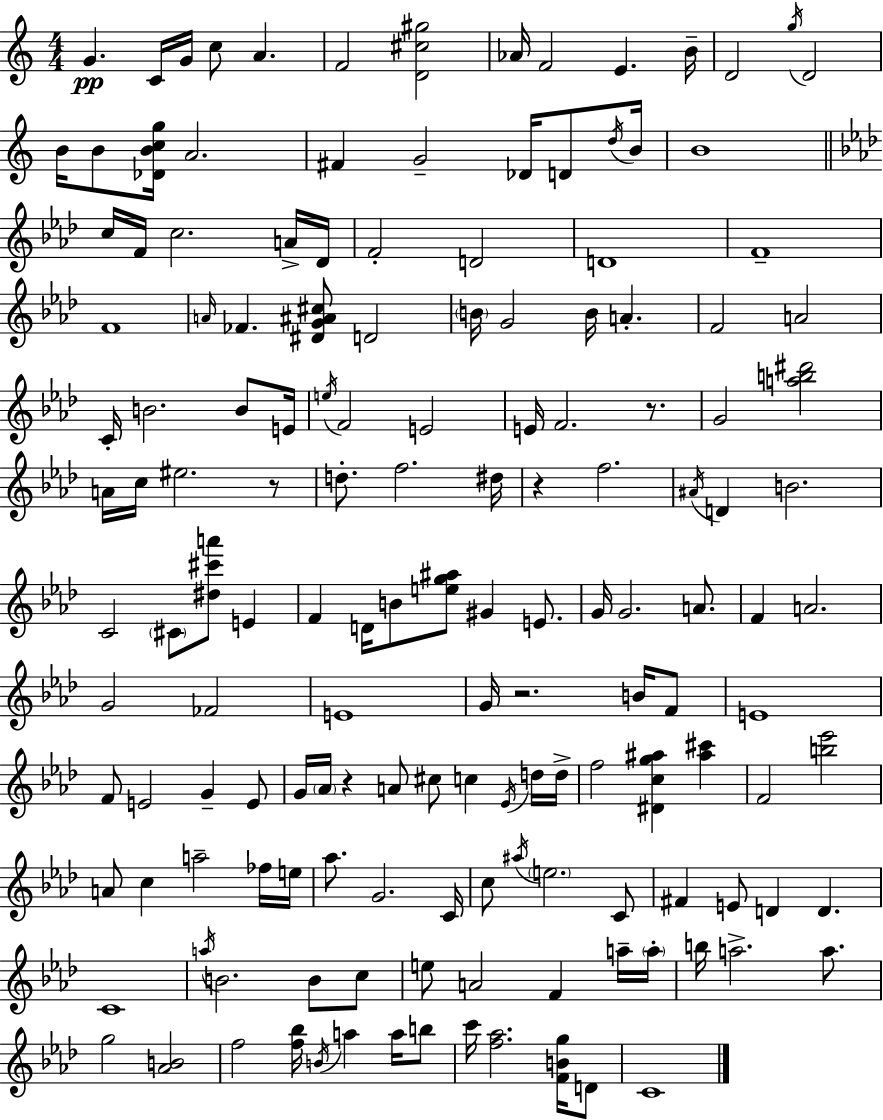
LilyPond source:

{
  \clef treble
  \numericTimeSignature
  \time 4/4
  \key c \major
  g'4.\pp c'16 g'16 c''8 a'4. | f'2 <d' cis'' gis''>2 | aes'16 f'2 e'4. b'16-- | d'2 \acciaccatura { g''16 } d'2 | \break b'16 b'8 <des' b' c'' g''>16 a'2. | fis'4 g'2-- des'16 d'8 \acciaccatura { d''16 } b'16 | b'1 | \bar "||" \break \key aes \major c''16 f'16 c''2. a'16-> des'16 | f'2-. d'2 | d'1 | f'1-- | \break f'1 | \grace { a'16 } fes'4. <dis' g' ais' cis''>8 d'2 | \parenthesize b'16 g'2 b'16 a'4.-. | f'2 a'2 | \break c'16-. b'2. b'8 e'16 | \acciaccatura { e''16 } f'2 e'2 | e'16 f'2. r8. | g'2 <a'' b'' dis'''>2 | \break a'16 c''16 eis''2. r8 | d''8.-. f''2. dis''16 | r4 f''2. | \acciaccatura { ais'16 } d'4 b'2. | \break c'2 \parenthesize cis'8 <dis'' cis''' a'''>8 e'4 | f'4 d'16 b'8 <e'' g'' ais''>8 gis'4 e'8. | g'16 g'2. a'8. | f'4 a'2. | \break g'2 fes'2 | e'1 | g'16 r2. b'16 f'8 | e'1 | \break f'8 e'2 g'4-- e'8 | g'16 \parenthesize aes'16 r4 a'8 cis''8 c''4 \acciaccatura { ees'16 } d''16 d''16-> | f''2 <dis' c'' g'' ais''>4 <ais'' cis'''>4 | f'2 <b'' ees'''>2 | \break a'8 c''4 a''2-- fes''16 e''16 | aes''8. g'2. c'16 | c''8 \acciaccatura { ais''16 } \parenthesize e''2. c'8 | fis'4 e'8 d'4 d'4. | \break c'1 | \acciaccatura { a''16 } b'2. b'8 c''8 | e''8 a'2 f'4 a''16-- \parenthesize a''16-. | b''16 a''2.-> a''8. | \break g''2 <aes' b'>2 | f''2 <f'' bes''>16 \acciaccatura { b'16 } a''4 a''16 b''8 | c'''16 <f'' aes''>2. <f' b' g''>16 d'8 | c'1 | \break \bar "|."
}